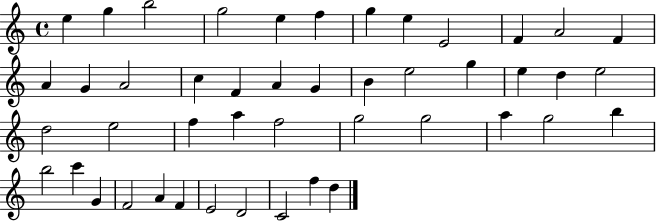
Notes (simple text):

E5/q G5/q B5/h G5/h E5/q F5/q G5/q E5/q E4/h F4/q A4/h F4/q A4/q G4/q A4/h C5/q F4/q A4/q G4/q B4/q E5/h G5/q E5/q D5/q E5/h D5/h E5/h F5/q A5/q F5/h G5/h G5/h A5/q G5/h B5/q B5/h C6/q G4/q F4/h A4/q F4/q E4/h D4/h C4/h F5/q D5/q